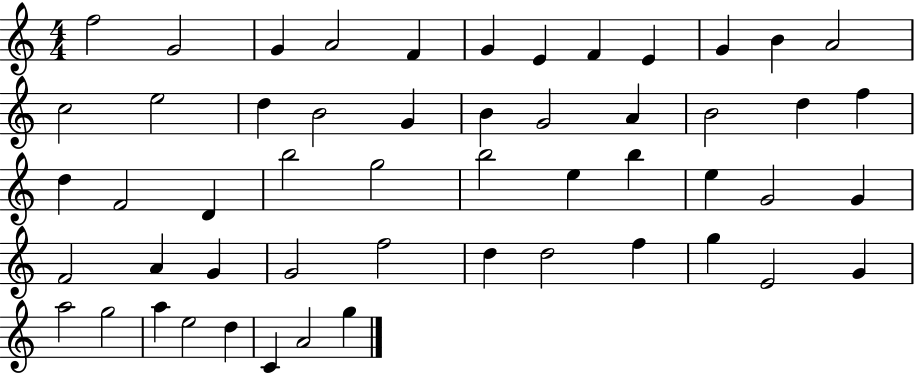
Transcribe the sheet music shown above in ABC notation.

X:1
T:
M:4/4
L:1/8
K:C
f4 G4 | G2 A4 F2 | G2 E2 F2 E2 | G2 B2 A4 |
c4 e4 | d2 B4 G2 | B2 G4 A2 | B4 d2 f2 |
d2 F4 D2 | b4 g4 | b4 e2 b2 | e2 G4 G2 |
F4 A2 G2 | G4 f4 | d2 d4 f2 | g2 E4 G2 |
a4 g4 | a2 e4 d2 | C2 A4 g2 |]